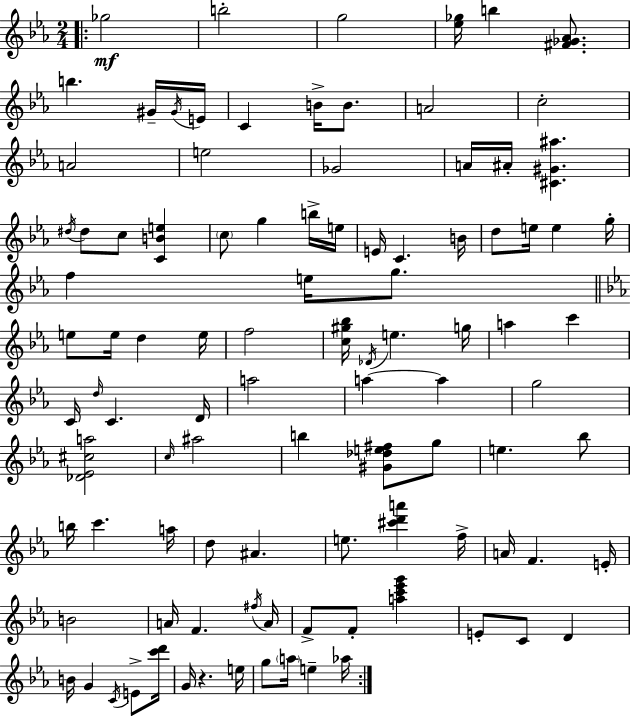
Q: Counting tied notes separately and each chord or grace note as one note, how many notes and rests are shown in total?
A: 100